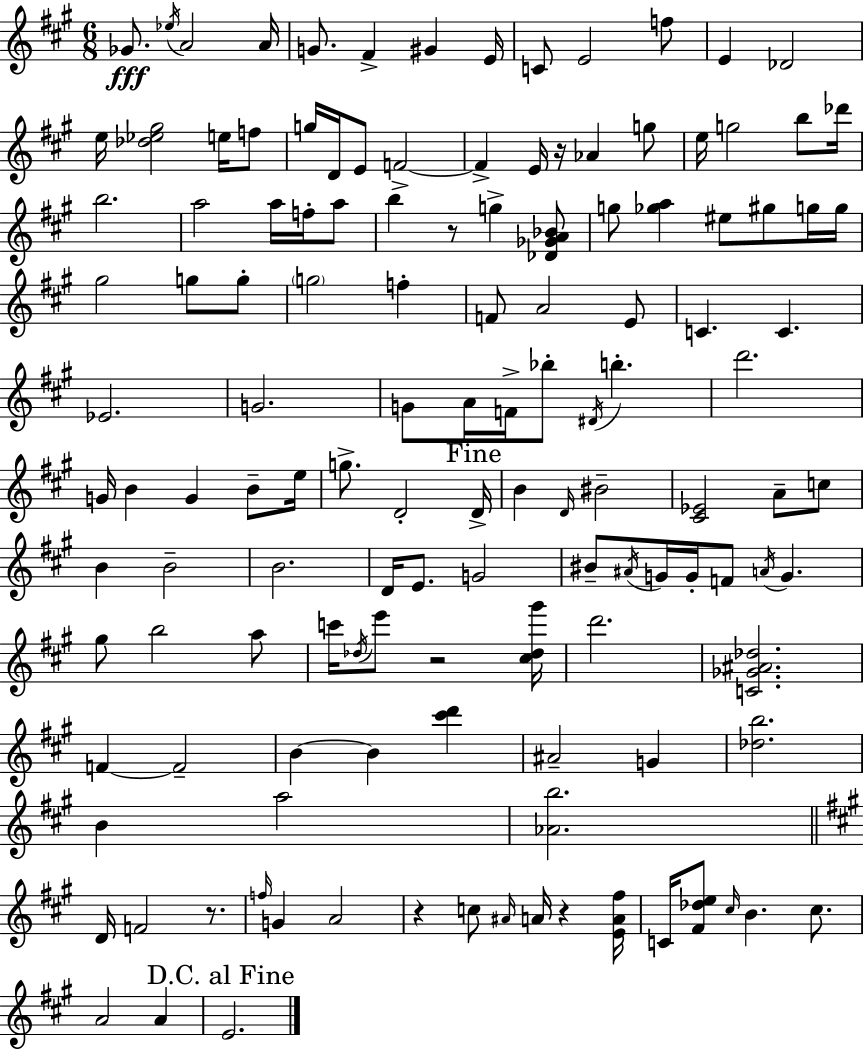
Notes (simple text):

Gb4/e. {Eb5/s} A4/h A4/s G4/e. F#4/q G#4/q E4/s C4/e E4/h F5/e E4/q Db4/h E5/s [Db5,Eb5,G#5]/h E5/s F5/e G5/s D4/s E4/e F4/h F4/q E4/s R/s Ab4/q G5/e E5/s G5/h B5/e Db6/s B5/h. A5/h A5/s F5/s A5/e B5/q R/e G5/q [Db4,Gb4,A4,Bb4]/e G5/e [Gb5,A5]/q E#5/e G#5/e G5/s G5/s G#5/h G5/e G5/e G5/h F5/q F4/e A4/h E4/e C4/q. C4/q. Eb4/h. G4/h. G4/e A4/s F4/s Bb5/e {D#4/s} B5/q. D6/h. G4/s B4/q G4/q B4/e E5/s G5/e. D4/h D4/s B4/q {D4/s} B#4/h [C#4,Eb4]/h A4/e C5/e B4/q B4/h B4/h. D4/s E4/e. G4/h B#4/e {A#4/s} G4/s G4/s F4/e {A4/s} G4/q. G#5/e B5/h A5/e C6/s {Db5/s} E6/e R/h [C#5,Db5,G#6]/s D6/h. [C4,Gb4,A#4,Db5]/h. F4/q F4/h B4/q B4/q [C#6,D6]/q A#4/h G4/q [Db5,B5]/h. B4/q A5/h [Ab4,B5]/h. D4/s F4/h R/e. {F5/s} G4/q A4/h R/q C5/e {A#4/s} A4/s R/q [E4,A4,F#5]/s C4/s [F#4,Db5,E5]/e {C#5/s} B4/q. C#5/e. A4/h A4/q E4/h.